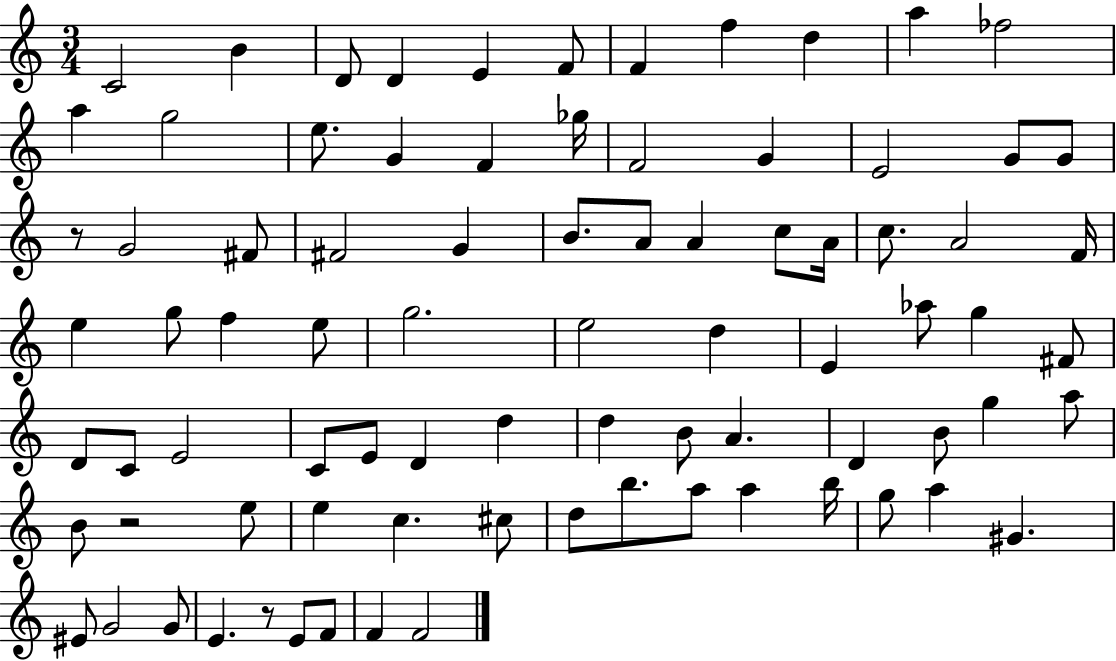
X:1
T:
M:3/4
L:1/8
K:C
C4 B2 | D D2 E2 F | F2 f2 d2 | a2 _f4 |
a2 g4 | e3/2 G2 F2 _g/2 | F4 G2 | E4 G G |
z G4 ^F | ^F4 G2 | B3/2 A A2 c A/2 | c3/2 A4 F/2 |
e2 g f2 e | g6 | e4 d2 | E2 _a g2 ^F |
D C E4 | C E D2 d2 | d2 B A3 | D2 B g2 a |
B z4 e | e2 c3 ^c | d b3/2 a a2 b/2 | g a2 ^G3 |
^E G4 G | E3 z E F | F2 F4 |]